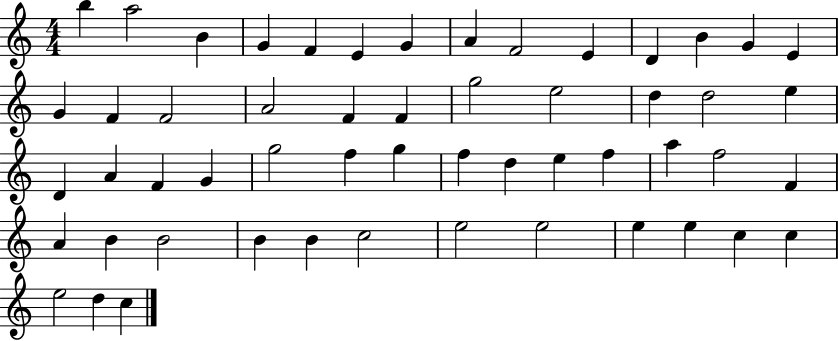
{
  \clef treble
  \numericTimeSignature
  \time 4/4
  \key c \major
  b''4 a''2 b'4 | g'4 f'4 e'4 g'4 | a'4 f'2 e'4 | d'4 b'4 g'4 e'4 | \break g'4 f'4 f'2 | a'2 f'4 f'4 | g''2 e''2 | d''4 d''2 e''4 | \break d'4 a'4 f'4 g'4 | g''2 f''4 g''4 | f''4 d''4 e''4 f''4 | a''4 f''2 f'4 | \break a'4 b'4 b'2 | b'4 b'4 c''2 | e''2 e''2 | e''4 e''4 c''4 c''4 | \break e''2 d''4 c''4 | \bar "|."
}